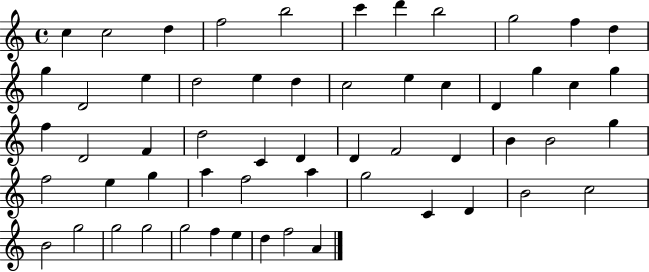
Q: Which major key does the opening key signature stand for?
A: C major